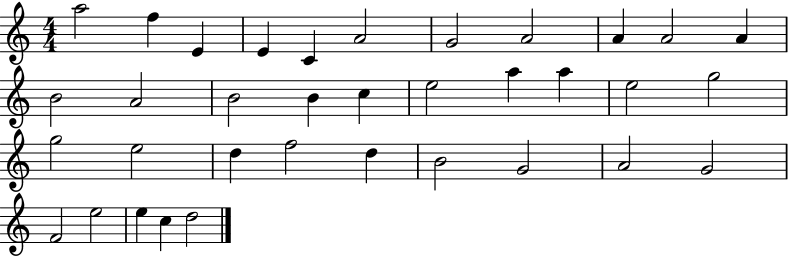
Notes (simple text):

A5/h F5/q E4/q E4/q C4/q A4/h G4/h A4/h A4/q A4/h A4/q B4/h A4/h B4/h B4/q C5/q E5/h A5/q A5/q E5/h G5/h G5/h E5/h D5/q F5/h D5/q B4/h G4/h A4/h G4/h F4/h E5/h E5/q C5/q D5/h